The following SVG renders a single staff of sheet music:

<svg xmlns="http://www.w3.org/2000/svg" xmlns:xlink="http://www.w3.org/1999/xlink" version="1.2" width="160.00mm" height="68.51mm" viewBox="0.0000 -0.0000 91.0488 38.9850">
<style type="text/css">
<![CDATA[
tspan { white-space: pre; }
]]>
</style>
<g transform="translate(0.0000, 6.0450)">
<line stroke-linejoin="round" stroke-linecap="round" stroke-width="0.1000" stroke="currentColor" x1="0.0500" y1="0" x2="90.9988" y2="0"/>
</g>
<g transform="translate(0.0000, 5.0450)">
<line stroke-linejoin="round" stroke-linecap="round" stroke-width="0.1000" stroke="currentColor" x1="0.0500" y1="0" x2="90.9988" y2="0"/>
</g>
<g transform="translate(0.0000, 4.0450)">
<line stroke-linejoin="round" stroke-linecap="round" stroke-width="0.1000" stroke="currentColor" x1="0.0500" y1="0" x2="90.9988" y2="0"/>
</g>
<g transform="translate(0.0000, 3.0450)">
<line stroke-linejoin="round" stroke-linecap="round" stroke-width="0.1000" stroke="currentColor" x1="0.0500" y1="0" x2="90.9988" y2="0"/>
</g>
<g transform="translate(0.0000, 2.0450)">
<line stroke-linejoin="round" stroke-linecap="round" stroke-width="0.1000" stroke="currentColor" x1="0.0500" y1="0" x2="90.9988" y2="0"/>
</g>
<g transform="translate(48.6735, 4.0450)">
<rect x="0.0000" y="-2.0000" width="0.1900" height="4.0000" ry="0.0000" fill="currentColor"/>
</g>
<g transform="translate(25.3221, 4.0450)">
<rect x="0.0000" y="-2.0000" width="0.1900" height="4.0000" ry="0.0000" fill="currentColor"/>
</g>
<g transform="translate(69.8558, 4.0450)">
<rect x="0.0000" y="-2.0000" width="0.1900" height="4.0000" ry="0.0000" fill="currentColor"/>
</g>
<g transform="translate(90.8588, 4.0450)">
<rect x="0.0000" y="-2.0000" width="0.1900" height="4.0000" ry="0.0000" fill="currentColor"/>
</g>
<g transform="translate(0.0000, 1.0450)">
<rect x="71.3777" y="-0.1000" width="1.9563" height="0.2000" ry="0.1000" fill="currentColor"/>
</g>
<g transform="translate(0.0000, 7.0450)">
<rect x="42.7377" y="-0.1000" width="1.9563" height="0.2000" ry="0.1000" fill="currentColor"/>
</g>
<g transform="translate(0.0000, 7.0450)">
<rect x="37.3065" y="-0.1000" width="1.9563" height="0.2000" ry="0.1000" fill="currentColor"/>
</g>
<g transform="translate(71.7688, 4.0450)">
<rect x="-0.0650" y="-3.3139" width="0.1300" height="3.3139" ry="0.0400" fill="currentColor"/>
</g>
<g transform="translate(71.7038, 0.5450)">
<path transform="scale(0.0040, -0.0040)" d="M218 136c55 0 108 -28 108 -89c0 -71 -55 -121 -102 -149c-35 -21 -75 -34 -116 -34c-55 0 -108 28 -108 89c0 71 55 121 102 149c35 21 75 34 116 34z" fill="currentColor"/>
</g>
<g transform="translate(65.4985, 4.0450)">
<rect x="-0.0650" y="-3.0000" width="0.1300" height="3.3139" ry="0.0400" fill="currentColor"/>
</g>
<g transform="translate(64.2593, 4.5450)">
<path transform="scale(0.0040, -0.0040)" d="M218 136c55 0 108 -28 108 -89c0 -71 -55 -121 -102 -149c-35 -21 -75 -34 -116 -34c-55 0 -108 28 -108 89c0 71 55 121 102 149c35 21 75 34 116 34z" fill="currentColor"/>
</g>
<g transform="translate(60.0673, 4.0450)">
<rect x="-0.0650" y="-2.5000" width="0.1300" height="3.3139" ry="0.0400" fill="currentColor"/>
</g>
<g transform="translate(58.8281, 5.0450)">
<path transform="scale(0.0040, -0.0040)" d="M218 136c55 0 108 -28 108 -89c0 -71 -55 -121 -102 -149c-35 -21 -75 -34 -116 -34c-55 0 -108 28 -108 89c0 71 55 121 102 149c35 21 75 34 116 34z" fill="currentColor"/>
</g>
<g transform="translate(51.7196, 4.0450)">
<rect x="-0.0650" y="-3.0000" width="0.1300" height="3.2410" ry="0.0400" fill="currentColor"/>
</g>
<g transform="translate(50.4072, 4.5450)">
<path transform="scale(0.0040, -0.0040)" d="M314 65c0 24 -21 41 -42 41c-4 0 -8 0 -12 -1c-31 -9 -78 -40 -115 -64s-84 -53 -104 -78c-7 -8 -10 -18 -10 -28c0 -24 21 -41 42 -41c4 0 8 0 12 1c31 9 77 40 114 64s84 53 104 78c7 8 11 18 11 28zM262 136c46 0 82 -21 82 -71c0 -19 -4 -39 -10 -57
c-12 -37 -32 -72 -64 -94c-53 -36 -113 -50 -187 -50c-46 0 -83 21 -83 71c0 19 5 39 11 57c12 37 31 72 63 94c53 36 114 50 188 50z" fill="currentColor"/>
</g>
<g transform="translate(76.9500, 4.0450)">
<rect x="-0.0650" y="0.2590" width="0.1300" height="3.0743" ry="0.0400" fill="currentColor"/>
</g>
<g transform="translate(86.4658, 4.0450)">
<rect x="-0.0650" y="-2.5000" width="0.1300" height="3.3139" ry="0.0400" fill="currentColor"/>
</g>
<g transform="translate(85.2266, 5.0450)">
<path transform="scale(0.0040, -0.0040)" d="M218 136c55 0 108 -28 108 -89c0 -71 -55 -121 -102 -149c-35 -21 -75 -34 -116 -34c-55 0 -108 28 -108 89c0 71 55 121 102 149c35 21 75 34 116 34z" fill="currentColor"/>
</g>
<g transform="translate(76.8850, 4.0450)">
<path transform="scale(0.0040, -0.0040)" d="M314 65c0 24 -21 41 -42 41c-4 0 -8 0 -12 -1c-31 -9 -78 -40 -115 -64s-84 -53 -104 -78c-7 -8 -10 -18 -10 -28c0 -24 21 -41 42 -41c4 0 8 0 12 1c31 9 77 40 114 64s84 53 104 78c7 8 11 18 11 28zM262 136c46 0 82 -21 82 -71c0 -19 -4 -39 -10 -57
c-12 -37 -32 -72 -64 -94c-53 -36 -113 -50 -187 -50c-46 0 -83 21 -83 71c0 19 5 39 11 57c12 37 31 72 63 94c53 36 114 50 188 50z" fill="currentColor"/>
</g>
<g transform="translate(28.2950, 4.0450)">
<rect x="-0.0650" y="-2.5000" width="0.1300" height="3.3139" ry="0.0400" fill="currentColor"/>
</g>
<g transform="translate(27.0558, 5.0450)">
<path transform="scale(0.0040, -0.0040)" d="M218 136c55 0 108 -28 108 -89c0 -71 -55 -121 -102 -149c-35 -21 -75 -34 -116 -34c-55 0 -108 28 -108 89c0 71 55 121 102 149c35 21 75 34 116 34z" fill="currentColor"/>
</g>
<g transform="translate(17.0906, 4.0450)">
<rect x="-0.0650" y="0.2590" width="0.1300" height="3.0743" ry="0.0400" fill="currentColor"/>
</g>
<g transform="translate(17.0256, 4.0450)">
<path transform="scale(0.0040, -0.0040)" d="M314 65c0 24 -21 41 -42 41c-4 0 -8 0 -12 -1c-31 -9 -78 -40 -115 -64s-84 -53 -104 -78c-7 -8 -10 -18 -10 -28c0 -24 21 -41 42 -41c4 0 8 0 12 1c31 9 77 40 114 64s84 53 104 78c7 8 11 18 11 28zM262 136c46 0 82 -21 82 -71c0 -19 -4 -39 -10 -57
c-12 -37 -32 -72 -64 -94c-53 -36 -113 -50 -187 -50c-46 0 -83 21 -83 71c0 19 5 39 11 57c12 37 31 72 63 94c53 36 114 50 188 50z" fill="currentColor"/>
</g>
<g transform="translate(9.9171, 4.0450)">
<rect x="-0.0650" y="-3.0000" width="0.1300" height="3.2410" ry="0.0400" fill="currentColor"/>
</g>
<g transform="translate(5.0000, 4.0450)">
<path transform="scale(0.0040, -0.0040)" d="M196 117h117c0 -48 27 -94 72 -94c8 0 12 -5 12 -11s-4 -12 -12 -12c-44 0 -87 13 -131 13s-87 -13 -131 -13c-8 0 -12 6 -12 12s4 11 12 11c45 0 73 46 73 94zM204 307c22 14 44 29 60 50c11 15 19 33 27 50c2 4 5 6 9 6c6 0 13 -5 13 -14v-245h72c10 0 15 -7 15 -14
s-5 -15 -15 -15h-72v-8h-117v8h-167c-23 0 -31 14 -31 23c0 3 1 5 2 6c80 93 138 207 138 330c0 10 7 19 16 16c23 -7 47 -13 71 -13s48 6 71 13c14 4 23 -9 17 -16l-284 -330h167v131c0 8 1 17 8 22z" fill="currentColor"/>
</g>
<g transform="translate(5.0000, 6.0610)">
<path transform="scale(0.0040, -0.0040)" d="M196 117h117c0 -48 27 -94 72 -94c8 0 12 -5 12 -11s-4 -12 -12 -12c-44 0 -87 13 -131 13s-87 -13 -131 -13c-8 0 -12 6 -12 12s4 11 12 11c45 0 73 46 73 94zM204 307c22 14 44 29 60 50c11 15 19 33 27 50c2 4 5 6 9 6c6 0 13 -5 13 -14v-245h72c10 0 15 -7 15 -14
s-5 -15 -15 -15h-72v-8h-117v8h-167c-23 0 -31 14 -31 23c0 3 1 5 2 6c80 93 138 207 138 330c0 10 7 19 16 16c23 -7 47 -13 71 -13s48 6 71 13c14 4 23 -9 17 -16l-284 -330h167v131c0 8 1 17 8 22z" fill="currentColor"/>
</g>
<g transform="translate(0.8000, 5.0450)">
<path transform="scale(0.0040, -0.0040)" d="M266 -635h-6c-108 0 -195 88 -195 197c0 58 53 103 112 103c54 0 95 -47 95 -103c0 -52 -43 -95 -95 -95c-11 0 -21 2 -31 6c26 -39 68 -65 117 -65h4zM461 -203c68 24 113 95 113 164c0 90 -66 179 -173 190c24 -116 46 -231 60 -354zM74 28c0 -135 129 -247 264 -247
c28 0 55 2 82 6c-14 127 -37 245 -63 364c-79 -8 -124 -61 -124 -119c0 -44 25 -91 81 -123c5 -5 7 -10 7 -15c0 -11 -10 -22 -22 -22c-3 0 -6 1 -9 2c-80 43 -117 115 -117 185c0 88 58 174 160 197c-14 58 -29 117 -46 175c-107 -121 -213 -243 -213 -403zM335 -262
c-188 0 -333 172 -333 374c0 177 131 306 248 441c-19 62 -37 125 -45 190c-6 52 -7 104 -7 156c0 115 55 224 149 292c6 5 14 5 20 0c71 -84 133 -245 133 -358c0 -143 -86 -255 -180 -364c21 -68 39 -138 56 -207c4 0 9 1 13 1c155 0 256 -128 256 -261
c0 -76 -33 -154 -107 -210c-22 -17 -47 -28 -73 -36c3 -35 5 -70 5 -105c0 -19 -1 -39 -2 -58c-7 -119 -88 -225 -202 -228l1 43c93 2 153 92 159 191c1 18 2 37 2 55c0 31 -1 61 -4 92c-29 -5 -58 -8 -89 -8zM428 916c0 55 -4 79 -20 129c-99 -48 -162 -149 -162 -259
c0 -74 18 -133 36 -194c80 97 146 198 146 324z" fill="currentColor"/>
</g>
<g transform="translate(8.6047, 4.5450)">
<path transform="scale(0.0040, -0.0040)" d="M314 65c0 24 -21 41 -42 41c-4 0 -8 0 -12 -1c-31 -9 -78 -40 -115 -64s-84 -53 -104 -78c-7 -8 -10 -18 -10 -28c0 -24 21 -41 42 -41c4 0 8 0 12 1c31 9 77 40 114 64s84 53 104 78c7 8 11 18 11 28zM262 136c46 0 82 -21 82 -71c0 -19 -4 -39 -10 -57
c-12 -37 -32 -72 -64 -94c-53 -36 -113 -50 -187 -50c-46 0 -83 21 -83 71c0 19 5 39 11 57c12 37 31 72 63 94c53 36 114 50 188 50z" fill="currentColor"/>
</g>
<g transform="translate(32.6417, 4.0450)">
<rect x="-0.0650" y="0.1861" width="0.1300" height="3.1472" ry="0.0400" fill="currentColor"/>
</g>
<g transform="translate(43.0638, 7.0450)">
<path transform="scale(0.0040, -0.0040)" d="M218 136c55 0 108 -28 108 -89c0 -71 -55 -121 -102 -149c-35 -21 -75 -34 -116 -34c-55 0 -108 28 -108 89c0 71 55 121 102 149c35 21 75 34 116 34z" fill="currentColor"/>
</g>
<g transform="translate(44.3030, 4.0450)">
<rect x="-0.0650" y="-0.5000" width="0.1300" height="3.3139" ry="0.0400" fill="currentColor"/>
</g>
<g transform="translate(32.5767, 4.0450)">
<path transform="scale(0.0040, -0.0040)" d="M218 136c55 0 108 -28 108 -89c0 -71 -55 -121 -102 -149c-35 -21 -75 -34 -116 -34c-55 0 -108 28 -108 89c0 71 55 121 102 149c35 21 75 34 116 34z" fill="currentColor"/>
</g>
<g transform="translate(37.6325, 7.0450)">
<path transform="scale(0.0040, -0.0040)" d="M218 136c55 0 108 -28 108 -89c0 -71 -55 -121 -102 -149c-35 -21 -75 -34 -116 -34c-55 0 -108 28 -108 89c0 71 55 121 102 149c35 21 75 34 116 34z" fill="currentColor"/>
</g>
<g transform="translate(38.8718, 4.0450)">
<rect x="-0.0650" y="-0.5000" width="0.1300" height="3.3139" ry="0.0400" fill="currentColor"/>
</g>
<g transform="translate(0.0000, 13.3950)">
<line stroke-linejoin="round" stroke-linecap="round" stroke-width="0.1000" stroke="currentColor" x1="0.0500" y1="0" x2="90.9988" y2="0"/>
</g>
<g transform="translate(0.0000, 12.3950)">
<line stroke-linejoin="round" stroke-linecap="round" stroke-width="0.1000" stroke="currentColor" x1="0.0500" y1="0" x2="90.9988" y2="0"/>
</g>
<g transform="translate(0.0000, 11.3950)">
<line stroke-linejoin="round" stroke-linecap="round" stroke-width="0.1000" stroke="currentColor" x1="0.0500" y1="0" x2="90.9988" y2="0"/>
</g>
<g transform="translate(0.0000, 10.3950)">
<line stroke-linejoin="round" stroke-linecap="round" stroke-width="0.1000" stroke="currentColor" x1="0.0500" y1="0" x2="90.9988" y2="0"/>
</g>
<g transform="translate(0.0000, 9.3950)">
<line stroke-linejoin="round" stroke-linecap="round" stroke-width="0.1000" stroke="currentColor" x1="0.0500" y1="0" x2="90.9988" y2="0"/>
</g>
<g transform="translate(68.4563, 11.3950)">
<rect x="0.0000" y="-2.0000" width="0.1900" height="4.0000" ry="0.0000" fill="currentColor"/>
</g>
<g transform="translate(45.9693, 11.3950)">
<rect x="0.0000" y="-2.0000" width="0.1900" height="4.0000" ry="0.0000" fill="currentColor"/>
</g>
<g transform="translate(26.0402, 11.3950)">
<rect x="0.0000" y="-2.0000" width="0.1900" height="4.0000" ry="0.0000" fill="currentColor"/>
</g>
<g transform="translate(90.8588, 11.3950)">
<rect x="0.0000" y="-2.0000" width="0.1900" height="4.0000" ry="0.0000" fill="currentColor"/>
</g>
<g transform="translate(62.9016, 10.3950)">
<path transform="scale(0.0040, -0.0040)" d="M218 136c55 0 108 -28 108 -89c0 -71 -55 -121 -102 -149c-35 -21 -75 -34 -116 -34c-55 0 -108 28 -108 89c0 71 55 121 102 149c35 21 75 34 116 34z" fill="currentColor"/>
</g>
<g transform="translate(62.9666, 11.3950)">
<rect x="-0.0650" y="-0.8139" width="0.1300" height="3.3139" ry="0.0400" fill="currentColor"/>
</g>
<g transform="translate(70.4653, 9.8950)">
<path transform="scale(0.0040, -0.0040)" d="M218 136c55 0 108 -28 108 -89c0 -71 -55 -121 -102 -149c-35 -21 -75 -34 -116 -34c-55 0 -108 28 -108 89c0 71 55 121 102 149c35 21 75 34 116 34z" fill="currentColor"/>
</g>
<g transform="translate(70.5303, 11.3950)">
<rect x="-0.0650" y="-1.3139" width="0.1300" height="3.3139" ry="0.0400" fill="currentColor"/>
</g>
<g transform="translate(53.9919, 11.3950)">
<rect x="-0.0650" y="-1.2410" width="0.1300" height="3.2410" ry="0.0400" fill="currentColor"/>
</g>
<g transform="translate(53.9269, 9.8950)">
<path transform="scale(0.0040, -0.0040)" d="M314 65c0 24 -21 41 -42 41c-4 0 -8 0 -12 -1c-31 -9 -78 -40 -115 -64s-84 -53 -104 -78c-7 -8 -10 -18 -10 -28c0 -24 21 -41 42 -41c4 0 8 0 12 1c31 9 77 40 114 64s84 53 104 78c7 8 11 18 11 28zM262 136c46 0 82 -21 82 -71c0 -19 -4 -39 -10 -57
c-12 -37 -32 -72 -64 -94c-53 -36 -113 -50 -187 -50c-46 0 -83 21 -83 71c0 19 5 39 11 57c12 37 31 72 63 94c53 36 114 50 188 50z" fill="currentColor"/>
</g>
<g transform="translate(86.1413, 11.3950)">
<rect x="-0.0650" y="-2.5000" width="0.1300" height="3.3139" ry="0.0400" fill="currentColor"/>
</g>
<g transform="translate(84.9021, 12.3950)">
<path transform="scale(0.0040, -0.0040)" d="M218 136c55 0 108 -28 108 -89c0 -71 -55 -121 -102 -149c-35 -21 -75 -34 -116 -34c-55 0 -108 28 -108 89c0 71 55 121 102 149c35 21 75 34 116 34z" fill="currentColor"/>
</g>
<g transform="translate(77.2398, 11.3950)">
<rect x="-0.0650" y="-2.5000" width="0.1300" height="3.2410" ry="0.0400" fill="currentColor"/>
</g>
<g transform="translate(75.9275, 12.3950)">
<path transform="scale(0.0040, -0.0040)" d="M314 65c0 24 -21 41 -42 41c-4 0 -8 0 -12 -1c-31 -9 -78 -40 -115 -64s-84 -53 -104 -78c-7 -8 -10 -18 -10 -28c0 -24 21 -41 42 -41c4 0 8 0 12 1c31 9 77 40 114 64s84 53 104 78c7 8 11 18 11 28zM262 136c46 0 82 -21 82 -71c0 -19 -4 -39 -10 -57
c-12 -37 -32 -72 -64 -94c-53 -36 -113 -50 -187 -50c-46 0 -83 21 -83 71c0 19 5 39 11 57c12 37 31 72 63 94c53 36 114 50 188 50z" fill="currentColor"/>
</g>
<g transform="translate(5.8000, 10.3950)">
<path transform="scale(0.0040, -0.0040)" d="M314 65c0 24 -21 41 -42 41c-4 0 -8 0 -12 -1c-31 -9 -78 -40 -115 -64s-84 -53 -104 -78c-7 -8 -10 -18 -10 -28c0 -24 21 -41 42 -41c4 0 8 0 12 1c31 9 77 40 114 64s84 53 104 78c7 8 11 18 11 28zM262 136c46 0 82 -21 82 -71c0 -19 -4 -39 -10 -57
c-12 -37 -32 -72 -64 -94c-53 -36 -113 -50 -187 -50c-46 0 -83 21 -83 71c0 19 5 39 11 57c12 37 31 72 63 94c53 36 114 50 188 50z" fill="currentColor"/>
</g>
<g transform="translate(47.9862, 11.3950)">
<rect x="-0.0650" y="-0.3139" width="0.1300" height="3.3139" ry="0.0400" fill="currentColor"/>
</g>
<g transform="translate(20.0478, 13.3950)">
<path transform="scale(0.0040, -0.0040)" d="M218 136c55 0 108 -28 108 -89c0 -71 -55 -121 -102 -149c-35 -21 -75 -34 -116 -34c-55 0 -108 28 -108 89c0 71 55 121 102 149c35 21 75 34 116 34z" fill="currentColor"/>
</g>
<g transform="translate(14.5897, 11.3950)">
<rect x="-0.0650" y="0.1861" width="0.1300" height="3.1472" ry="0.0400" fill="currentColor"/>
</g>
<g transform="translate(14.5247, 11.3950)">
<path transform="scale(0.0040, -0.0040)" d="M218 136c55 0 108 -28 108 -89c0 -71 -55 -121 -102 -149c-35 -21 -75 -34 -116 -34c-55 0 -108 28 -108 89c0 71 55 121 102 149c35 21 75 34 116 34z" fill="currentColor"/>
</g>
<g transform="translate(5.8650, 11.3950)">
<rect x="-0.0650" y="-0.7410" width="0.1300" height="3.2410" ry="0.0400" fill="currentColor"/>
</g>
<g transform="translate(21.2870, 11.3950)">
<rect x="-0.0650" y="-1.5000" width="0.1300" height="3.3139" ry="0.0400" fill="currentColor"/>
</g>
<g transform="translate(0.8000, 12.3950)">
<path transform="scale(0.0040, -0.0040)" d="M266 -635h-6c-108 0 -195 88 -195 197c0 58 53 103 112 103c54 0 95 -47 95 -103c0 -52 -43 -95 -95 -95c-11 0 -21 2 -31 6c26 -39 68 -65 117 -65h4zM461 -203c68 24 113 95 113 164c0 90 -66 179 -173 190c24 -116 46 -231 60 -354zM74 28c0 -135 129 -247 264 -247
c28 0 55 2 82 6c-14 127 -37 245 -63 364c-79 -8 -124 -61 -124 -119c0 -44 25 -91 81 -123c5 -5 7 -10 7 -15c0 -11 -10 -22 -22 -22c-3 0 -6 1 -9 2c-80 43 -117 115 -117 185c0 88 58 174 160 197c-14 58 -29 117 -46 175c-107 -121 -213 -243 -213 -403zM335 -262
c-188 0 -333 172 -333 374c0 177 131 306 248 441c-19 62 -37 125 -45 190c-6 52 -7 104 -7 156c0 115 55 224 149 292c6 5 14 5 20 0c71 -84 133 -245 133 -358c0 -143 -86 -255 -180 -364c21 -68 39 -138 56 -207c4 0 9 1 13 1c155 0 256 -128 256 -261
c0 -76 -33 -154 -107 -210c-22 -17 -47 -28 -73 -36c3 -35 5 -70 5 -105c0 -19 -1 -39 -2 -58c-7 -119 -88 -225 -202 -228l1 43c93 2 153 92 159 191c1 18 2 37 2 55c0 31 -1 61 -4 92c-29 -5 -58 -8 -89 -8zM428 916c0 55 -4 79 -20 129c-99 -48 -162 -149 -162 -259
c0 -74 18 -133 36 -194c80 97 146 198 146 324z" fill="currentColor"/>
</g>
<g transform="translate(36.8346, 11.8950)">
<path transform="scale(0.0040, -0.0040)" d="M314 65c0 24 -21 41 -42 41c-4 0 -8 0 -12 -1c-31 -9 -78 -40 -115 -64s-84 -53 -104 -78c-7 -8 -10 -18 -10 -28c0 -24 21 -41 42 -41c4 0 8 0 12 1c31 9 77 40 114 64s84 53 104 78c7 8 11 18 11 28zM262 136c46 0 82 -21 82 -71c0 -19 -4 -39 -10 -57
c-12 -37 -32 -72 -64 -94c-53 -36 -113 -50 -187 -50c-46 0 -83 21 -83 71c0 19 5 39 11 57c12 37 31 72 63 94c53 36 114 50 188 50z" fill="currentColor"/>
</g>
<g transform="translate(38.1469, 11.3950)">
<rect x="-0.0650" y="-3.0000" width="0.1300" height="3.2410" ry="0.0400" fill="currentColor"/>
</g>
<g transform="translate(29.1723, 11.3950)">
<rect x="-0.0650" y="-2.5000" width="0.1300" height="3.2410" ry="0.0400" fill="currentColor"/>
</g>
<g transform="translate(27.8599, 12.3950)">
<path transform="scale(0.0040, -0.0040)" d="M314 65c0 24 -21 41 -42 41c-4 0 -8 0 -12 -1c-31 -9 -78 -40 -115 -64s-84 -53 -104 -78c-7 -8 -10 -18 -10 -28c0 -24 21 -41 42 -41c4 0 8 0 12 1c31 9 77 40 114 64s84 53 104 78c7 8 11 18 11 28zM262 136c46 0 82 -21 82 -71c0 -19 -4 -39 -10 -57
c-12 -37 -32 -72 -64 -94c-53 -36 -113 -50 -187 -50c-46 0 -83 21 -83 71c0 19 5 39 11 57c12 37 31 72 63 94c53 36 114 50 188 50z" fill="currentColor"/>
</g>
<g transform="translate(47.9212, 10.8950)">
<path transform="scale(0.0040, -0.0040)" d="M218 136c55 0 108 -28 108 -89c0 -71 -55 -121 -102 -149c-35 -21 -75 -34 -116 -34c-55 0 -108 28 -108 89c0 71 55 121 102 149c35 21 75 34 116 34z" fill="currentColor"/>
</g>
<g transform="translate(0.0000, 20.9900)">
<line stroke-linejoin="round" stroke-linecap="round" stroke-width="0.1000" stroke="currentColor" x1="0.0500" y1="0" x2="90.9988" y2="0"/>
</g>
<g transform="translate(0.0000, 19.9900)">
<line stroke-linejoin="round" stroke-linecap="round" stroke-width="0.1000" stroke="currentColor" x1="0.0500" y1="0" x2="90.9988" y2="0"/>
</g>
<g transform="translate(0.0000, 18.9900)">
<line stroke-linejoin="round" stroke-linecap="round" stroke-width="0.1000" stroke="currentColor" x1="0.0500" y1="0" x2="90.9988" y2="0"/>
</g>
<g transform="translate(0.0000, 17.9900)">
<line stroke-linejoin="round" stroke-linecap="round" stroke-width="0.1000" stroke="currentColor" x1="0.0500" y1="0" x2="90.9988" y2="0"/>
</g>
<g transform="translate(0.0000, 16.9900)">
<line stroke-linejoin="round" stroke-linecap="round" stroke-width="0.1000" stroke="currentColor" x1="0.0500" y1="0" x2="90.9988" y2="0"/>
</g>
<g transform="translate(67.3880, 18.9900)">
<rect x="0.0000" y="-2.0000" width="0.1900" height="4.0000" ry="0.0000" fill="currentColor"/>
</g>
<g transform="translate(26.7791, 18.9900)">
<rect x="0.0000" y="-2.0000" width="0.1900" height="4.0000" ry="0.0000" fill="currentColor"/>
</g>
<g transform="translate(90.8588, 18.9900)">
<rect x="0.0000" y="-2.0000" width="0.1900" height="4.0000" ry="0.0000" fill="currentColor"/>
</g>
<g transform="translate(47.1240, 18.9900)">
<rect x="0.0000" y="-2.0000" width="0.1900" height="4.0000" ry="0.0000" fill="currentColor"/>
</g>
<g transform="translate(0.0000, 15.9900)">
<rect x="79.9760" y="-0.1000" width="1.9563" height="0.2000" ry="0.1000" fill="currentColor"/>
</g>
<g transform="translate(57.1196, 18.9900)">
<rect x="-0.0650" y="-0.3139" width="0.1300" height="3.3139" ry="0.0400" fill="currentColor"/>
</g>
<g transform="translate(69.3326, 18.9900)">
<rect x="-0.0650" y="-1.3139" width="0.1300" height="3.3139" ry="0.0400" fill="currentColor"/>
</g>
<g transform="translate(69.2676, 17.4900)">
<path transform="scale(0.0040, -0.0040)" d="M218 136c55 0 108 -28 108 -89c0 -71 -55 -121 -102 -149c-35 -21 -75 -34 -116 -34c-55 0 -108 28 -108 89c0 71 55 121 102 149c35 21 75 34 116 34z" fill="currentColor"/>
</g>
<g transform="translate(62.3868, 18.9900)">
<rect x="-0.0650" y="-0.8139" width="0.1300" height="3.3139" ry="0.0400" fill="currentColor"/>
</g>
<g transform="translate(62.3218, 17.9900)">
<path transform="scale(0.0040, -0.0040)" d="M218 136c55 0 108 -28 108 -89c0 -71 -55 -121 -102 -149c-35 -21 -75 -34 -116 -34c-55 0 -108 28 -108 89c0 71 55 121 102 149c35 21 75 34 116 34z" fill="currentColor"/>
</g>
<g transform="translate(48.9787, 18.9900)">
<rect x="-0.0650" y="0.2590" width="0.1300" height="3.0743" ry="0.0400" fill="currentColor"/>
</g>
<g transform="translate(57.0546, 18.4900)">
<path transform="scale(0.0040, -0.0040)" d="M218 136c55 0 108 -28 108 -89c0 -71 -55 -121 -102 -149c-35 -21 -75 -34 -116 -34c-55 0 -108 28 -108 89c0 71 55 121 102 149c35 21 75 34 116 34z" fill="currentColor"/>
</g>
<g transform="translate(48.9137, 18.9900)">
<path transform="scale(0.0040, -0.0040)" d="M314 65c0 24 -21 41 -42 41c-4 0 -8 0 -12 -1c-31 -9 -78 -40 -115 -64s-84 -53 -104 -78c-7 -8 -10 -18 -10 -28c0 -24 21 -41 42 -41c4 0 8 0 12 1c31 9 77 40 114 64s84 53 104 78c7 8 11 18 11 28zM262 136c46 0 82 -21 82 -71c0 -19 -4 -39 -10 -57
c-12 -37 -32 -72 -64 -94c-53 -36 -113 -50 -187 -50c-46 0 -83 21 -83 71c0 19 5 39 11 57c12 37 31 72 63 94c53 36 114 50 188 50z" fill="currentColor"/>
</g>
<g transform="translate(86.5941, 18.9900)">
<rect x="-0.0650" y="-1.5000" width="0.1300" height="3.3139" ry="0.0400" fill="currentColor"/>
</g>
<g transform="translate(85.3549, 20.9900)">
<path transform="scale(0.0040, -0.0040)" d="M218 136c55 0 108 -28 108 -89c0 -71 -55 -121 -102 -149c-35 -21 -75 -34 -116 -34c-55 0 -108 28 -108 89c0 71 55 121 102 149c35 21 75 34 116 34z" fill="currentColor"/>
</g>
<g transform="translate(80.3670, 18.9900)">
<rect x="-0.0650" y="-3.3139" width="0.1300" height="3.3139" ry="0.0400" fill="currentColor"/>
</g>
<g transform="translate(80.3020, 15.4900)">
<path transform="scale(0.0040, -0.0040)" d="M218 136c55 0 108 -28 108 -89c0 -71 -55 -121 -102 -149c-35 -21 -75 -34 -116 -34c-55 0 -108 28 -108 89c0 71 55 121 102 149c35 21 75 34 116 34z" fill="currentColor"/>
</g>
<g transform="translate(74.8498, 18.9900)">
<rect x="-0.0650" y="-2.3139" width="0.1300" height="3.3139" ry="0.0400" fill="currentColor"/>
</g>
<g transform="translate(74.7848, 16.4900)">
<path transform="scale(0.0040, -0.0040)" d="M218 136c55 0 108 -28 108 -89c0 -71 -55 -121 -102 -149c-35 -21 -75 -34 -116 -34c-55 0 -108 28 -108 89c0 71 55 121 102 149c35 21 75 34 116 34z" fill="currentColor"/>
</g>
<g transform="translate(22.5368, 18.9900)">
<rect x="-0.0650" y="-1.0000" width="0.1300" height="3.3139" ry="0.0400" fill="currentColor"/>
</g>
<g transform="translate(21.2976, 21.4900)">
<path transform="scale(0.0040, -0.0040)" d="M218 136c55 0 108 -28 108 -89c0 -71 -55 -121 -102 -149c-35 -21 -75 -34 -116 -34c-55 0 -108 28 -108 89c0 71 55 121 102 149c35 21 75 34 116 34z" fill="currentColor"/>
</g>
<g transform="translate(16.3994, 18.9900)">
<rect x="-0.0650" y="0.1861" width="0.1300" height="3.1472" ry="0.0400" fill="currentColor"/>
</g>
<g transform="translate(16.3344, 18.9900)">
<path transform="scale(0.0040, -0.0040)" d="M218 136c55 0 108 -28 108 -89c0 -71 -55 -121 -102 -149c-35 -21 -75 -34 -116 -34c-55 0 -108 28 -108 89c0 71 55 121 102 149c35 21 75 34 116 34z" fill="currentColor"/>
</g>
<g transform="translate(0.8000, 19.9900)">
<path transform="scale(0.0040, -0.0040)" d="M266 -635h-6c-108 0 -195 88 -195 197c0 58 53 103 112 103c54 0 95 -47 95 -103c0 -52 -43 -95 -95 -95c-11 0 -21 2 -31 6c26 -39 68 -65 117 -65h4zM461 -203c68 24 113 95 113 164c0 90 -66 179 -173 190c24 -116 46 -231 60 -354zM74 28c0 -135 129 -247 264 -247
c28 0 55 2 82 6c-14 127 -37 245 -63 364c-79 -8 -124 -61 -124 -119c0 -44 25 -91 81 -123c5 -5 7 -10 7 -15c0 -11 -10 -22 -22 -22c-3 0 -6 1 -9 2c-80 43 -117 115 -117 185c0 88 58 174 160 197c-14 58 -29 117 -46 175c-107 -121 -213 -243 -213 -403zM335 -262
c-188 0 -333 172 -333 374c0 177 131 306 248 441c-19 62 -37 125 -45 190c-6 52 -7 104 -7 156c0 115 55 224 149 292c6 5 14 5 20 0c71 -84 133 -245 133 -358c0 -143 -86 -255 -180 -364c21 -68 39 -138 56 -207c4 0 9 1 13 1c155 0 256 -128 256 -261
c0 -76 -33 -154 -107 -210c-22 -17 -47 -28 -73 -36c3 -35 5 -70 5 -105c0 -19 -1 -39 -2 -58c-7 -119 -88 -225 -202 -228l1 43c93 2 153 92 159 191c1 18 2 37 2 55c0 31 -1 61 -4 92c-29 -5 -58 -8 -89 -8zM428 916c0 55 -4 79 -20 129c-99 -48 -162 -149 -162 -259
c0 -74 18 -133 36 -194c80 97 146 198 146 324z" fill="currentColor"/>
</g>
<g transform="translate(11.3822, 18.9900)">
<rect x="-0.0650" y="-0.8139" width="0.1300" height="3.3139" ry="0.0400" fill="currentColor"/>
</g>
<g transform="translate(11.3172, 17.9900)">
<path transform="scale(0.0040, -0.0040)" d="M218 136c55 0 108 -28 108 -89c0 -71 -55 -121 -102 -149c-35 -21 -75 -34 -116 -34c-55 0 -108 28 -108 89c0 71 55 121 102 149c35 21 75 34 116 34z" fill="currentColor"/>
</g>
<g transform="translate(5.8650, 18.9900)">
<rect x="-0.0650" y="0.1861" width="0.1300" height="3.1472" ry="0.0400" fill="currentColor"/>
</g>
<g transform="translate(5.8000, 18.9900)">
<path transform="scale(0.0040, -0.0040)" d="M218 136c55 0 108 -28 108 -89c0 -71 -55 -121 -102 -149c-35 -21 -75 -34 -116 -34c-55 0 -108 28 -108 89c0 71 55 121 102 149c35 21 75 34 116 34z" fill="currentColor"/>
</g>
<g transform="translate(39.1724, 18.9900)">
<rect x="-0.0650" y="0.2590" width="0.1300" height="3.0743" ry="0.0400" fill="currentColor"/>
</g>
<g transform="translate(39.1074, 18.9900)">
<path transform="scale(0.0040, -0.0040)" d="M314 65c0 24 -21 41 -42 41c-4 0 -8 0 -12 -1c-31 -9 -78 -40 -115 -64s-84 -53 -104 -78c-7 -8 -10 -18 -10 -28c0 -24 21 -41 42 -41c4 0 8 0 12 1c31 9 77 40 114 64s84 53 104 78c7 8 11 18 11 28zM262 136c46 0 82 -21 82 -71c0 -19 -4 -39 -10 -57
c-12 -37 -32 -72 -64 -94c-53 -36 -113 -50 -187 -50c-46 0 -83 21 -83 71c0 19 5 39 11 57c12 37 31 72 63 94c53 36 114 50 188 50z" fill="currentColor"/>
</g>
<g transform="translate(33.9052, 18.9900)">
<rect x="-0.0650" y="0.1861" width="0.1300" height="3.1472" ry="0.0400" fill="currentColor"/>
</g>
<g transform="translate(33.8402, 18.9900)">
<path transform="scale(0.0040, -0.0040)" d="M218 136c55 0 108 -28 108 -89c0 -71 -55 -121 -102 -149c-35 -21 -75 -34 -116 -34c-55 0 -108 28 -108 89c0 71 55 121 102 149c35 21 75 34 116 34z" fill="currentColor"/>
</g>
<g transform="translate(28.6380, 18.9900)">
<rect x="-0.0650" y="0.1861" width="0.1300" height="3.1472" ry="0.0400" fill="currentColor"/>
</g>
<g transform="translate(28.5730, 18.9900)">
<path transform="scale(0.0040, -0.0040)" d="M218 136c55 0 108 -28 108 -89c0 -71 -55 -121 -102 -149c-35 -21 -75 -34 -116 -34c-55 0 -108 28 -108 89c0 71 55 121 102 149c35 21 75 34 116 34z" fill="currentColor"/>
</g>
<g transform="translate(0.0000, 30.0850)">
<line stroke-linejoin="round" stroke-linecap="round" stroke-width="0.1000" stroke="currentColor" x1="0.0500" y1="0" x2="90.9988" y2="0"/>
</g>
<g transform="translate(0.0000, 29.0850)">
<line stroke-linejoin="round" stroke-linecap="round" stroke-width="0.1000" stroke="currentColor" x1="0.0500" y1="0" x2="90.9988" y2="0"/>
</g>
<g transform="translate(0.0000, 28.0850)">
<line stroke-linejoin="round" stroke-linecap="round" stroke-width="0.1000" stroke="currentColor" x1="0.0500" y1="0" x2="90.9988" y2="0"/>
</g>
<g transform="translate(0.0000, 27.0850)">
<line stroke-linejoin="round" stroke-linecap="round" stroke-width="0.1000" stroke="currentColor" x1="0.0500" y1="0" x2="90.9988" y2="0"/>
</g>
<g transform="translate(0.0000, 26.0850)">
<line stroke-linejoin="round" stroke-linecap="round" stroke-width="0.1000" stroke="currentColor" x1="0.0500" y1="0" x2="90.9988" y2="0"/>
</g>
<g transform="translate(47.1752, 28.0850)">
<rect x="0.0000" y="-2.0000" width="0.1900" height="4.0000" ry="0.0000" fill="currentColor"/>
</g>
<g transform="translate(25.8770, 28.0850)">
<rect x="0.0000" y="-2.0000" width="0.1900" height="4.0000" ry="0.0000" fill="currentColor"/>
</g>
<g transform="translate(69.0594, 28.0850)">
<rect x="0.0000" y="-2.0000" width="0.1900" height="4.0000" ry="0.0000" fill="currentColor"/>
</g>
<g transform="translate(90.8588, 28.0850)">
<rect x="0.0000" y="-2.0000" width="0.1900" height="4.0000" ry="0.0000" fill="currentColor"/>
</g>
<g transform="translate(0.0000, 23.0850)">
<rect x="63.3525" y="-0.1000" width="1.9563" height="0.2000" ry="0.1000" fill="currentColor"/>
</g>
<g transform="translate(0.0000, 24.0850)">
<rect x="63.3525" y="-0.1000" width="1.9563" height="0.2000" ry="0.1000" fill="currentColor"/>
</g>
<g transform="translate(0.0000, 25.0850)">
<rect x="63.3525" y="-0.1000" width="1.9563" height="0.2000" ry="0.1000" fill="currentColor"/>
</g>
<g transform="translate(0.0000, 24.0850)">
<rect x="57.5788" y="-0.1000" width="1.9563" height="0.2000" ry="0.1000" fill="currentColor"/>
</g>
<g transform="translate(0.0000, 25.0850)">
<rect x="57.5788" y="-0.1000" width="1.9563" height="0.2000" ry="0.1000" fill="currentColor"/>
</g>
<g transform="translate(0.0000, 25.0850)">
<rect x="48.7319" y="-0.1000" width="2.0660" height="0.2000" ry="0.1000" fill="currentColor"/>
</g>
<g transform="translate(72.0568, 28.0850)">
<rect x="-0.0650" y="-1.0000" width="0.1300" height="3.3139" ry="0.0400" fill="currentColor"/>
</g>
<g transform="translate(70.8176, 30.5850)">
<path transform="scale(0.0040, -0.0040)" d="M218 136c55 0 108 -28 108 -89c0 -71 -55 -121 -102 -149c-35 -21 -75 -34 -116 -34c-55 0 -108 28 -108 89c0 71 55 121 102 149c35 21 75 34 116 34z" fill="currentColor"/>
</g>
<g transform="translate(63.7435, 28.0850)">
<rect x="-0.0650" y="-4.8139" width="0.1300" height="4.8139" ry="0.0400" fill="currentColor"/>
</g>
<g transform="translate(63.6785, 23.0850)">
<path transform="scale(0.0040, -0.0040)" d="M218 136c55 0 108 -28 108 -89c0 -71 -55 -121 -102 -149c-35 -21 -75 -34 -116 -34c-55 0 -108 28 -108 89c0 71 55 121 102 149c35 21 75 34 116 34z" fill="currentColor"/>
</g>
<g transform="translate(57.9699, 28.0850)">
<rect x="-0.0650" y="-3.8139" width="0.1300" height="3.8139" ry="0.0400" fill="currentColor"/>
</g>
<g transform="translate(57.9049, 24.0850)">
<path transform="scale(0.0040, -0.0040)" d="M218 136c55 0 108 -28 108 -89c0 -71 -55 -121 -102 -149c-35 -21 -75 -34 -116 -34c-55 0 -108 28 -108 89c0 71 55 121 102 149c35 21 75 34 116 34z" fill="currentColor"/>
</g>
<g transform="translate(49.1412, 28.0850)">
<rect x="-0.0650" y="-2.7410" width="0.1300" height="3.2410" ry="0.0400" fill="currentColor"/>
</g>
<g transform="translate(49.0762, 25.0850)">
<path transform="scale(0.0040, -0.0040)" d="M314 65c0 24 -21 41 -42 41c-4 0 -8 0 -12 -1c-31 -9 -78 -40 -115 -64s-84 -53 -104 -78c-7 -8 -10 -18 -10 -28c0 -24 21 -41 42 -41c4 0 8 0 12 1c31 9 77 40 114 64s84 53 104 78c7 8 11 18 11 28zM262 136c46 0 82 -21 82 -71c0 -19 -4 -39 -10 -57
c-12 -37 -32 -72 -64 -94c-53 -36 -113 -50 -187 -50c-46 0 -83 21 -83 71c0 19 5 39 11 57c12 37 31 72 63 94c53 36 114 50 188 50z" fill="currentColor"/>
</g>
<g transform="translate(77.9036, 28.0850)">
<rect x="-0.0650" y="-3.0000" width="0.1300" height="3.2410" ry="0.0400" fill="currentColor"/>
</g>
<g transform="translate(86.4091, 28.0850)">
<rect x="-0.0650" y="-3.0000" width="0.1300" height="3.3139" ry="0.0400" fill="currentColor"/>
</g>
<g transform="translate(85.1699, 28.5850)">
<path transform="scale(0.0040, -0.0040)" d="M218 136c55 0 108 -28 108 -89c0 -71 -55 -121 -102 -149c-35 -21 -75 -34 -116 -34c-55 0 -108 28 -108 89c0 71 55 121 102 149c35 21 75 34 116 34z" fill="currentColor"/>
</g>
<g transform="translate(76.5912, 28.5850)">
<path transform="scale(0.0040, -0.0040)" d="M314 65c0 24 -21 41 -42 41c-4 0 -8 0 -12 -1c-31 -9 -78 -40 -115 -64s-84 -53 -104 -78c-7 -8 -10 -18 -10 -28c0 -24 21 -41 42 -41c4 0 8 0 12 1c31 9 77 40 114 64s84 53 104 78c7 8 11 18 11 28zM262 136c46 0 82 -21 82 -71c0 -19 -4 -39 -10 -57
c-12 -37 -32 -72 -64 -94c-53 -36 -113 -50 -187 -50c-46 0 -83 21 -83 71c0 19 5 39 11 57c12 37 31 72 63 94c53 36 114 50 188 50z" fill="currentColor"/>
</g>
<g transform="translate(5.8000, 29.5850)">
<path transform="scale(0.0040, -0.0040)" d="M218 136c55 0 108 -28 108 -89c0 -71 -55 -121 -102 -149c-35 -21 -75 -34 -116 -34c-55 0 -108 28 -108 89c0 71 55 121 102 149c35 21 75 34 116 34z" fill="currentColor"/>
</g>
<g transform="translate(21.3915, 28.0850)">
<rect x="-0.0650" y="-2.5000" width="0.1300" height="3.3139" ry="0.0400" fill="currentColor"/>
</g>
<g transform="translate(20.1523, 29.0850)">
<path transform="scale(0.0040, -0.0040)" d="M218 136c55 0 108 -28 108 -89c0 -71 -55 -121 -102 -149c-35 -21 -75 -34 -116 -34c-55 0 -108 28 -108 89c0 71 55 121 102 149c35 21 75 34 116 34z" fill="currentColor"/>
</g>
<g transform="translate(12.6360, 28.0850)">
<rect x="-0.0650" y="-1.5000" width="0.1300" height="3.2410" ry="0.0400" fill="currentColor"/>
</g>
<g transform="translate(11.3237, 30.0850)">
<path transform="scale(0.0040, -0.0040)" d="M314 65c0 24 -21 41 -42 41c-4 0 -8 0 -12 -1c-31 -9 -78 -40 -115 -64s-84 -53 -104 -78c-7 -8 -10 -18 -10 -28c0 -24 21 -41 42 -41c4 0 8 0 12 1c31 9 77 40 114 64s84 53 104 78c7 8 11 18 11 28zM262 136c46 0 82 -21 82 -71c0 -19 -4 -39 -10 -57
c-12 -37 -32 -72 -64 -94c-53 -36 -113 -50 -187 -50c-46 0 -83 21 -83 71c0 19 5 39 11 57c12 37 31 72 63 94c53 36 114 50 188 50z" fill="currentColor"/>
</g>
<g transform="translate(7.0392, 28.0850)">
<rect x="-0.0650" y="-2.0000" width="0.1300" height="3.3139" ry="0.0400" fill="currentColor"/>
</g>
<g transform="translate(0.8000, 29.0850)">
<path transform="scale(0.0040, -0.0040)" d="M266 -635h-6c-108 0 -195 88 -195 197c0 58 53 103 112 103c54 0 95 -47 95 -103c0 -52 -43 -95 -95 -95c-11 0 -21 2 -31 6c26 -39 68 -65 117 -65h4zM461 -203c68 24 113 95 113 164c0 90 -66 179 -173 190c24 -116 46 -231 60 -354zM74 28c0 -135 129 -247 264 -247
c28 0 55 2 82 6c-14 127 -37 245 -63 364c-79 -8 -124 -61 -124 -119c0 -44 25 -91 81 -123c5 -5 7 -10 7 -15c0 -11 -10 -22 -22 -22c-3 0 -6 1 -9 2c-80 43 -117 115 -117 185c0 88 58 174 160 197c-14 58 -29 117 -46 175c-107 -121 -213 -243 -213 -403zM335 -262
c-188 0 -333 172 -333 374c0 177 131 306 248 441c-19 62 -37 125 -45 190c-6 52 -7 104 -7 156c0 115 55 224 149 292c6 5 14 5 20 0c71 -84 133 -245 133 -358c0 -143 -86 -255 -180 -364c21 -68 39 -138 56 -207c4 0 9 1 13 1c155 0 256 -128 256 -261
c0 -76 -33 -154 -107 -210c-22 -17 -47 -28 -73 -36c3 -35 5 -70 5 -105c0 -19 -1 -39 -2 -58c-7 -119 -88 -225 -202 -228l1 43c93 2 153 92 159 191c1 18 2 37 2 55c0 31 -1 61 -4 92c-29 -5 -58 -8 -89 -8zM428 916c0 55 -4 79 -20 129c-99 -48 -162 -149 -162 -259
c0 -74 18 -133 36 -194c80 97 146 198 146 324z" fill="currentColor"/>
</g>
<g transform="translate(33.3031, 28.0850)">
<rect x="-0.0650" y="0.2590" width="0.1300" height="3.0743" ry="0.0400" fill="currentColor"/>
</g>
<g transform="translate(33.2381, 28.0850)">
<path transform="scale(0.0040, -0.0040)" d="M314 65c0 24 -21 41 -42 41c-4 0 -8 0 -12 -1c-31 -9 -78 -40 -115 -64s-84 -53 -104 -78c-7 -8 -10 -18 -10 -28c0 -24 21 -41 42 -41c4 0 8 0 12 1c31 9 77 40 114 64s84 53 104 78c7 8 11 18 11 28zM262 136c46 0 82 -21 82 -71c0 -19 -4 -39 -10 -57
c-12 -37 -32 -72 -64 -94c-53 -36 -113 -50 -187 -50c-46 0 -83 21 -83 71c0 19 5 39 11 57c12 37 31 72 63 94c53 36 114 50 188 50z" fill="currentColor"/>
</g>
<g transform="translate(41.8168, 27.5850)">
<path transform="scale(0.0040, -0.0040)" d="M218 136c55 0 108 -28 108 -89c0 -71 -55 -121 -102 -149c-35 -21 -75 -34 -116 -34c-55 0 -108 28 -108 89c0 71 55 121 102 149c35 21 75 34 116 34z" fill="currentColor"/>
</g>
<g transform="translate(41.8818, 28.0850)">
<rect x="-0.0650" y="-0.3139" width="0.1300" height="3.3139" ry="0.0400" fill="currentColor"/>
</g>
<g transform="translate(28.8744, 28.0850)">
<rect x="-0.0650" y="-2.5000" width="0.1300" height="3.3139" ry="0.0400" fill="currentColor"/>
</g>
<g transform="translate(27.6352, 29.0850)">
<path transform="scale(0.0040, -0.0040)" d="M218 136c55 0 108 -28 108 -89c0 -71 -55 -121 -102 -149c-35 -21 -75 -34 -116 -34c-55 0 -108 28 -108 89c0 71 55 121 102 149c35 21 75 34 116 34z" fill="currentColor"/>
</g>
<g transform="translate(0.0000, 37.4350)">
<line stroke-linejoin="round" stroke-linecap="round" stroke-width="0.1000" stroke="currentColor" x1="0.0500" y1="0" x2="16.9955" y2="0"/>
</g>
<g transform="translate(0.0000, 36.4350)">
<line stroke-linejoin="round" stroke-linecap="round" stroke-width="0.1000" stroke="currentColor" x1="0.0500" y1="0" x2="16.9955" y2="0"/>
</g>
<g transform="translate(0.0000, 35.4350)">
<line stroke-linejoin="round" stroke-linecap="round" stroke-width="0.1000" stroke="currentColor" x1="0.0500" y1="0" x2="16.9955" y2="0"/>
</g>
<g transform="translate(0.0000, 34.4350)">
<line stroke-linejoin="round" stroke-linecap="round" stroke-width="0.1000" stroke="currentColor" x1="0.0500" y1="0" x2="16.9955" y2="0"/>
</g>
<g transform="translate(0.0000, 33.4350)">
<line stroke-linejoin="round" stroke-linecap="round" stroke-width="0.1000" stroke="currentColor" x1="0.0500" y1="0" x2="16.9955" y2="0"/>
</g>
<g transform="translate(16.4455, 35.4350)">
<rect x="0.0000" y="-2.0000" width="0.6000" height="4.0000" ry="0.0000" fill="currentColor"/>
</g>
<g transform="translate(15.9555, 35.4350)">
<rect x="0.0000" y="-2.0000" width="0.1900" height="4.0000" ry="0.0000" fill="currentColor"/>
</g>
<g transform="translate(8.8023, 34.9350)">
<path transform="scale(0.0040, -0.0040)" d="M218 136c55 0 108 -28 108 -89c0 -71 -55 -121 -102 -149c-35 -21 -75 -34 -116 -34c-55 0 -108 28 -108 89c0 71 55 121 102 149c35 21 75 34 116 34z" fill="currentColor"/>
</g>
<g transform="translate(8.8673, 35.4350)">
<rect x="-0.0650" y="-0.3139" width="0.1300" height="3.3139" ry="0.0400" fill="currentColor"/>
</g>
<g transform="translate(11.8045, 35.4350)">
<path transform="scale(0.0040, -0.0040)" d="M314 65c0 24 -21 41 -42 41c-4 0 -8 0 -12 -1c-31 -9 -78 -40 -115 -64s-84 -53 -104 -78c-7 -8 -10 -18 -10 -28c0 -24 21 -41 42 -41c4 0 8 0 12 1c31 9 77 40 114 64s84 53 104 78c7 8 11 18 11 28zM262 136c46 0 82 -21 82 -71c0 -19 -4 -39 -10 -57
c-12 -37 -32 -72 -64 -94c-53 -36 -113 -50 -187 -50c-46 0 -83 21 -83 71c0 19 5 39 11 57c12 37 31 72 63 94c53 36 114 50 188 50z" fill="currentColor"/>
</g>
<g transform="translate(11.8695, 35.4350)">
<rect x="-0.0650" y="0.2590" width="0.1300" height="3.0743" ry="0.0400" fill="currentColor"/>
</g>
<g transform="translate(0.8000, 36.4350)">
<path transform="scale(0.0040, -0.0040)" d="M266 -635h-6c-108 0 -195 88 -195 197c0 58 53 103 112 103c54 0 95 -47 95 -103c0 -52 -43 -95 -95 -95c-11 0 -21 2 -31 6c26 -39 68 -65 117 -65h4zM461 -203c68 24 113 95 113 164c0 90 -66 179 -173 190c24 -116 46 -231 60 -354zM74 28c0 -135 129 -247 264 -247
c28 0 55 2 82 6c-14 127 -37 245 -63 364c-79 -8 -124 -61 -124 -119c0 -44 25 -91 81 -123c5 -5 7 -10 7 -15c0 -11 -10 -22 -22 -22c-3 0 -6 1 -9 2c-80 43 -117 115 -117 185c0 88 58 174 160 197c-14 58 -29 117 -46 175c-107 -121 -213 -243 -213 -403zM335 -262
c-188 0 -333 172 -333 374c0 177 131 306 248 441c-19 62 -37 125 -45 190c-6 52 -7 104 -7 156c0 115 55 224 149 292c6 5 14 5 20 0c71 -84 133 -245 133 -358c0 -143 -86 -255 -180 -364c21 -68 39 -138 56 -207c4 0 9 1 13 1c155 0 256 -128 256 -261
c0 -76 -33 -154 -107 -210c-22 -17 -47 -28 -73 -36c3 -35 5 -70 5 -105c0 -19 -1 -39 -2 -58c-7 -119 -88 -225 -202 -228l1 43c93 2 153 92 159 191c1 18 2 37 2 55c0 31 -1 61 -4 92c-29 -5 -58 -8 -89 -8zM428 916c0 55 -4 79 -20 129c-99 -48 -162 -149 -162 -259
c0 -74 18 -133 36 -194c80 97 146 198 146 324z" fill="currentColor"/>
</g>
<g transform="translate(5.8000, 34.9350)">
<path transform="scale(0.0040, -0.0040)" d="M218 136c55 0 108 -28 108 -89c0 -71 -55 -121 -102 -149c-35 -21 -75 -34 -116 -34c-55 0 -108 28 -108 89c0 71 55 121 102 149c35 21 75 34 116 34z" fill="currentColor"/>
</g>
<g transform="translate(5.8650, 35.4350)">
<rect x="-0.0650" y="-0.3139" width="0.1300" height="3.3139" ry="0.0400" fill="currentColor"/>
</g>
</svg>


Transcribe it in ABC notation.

X:1
T:
M:4/4
L:1/8
K:C
A4 B4 | G2 B2 C2 C2 | A4 G2 A2 | b2 B4 G2 |
d4 B2 E2 | G4 A4 | c2 e4 d2 | e2 G4 G2 |
B2 d2 B2 D2 | B2 B2 B4 | B4 c2 d2 | e2 g2 b2 E2 |
F2 E4 G2 | G2 B4 c2 | a4 c'2 e'2 | D2 A4 A2 |
c2 c2 B4 |]